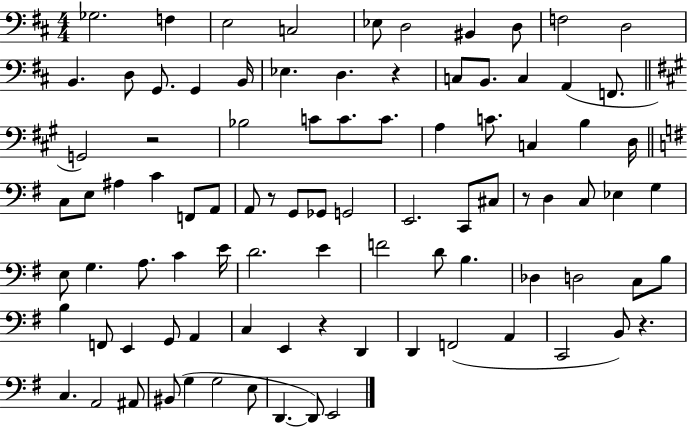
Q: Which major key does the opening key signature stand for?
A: D major